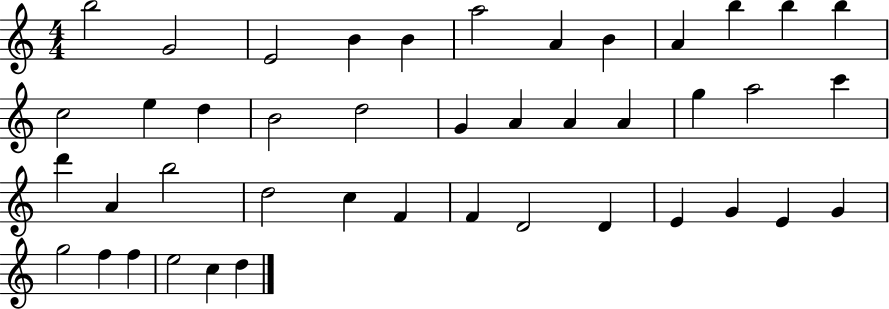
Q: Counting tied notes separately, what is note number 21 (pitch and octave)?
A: A4